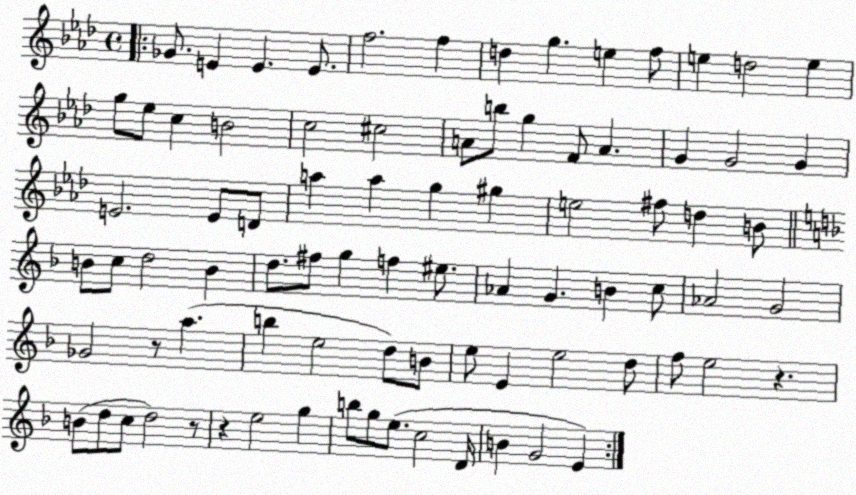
X:1
T:
M:C
L:1/8
K:Ab
|: _G3/2 =E2 =E3 =E3/2 | f6 f2 | =d2 g3 =e2 f | =e2 =d4 =e2 |
g e c2 =B4 | c4 ^c4 | =A =b g2 F =A3 | G2 G4 G2 |
=E6 =E =D | =a2 =a2 g2 ^g2 | =e4 ^f =d2 =B ||
K:F
=B c d4 =B2 | d3/2 ^f g2 =f2 ^e3/2 | _A2 G3 =B2 c | _A4 G4 |
_G4 z (a3 | =b2 e4 d) =B | e E2 e4 d | f e4 z3 |
(=B d c d4) z | z2 e4 g2 | =b g (e3/2 c4 D/2 | =B2 G4 E2) :|